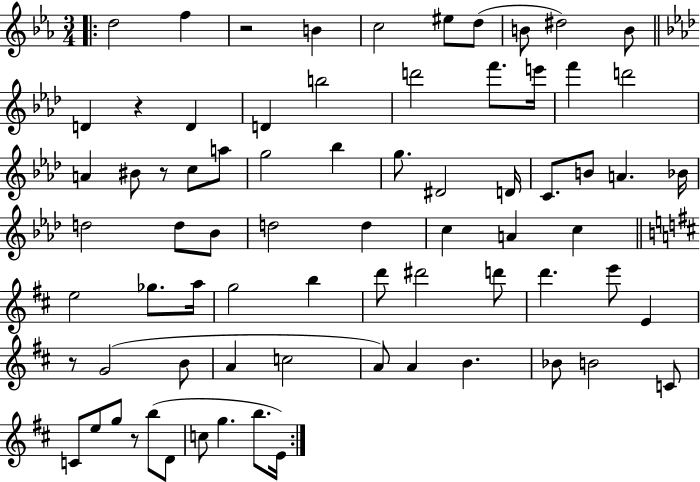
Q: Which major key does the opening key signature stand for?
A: Eb major